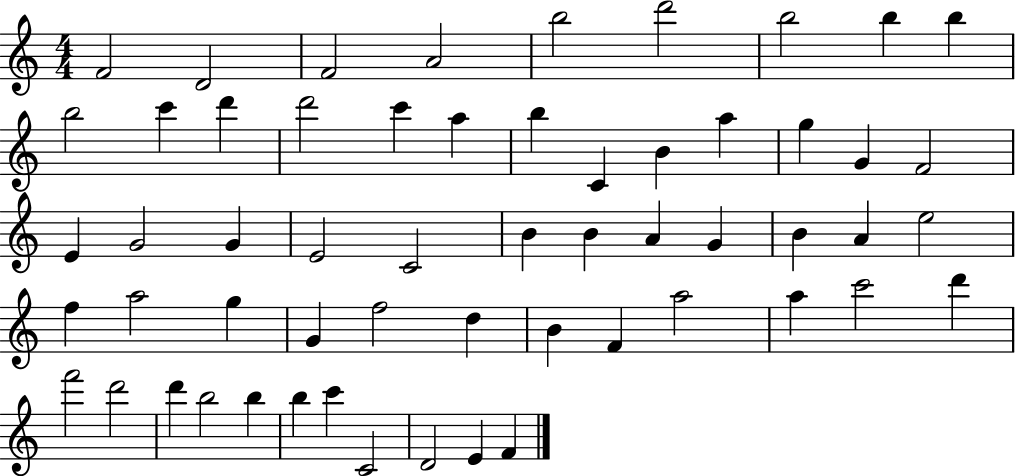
{
  \clef treble
  \numericTimeSignature
  \time 4/4
  \key c \major
  f'2 d'2 | f'2 a'2 | b''2 d'''2 | b''2 b''4 b''4 | \break b''2 c'''4 d'''4 | d'''2 c'''4 a''4 | b''4 c'4 b'4 a''4 | g''4 g'4 f'2 | \break e'4 g'2 g'4 | e'2 c'2 | b'4 b'4 a'4 g'4 | b'4 a'4 e''2 | \break f''4 a''2 g''4 | g'4 f''2 d''4 | b'4 f'4 a''2 | a''4 c'''2 d'''4 | \break f'''2 d'''2 | d'''4 b''2 b''4 | b''4 c'''4 c'2 | d'2 e'4 f'4 | \break \bar "|."
}